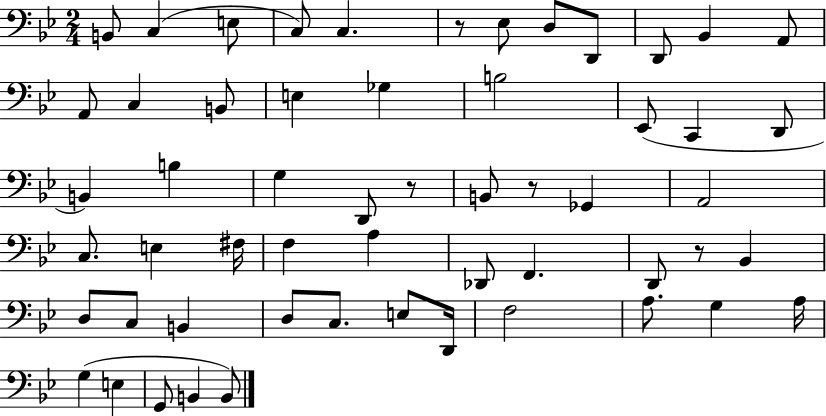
X:1
T:
M:2/4
L:1/8
K:Bb clef=bass
=B,, (C,2 =E, | C,) C,3 | z E, D, D,, | D,, B,,2 A,, |
A,, C,2 =B,, | =E,2 _G,2 | =B,4 | (E,, C,,2 D,, |
=B,,2) =B,2 | G,2 D,, z | =B,, z _G,,2 | A,,4 |
C,3/2 =E,2 ^F,/2 | F,2 A,2 | _D,, F,,3 | D,, z B,,2 |
D, C, =B,,2 | D, C,3/2 =E, D,,/2 | F,4 | A,3/2 G,2 A,/2 |
(G,2 =E,2 | G,, =B,,2 =B,,) |]